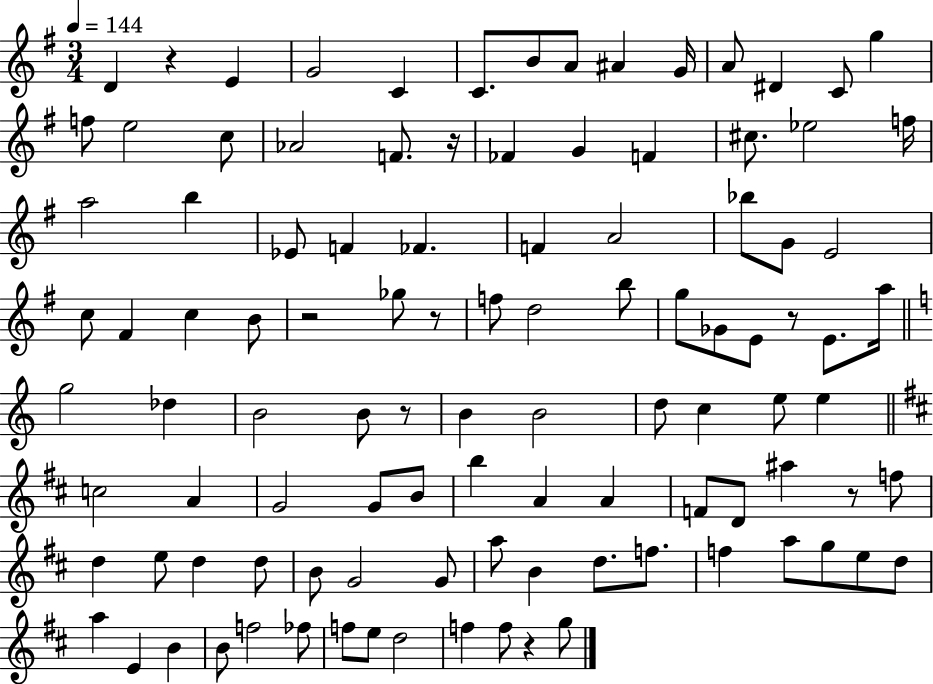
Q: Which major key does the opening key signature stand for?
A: G major